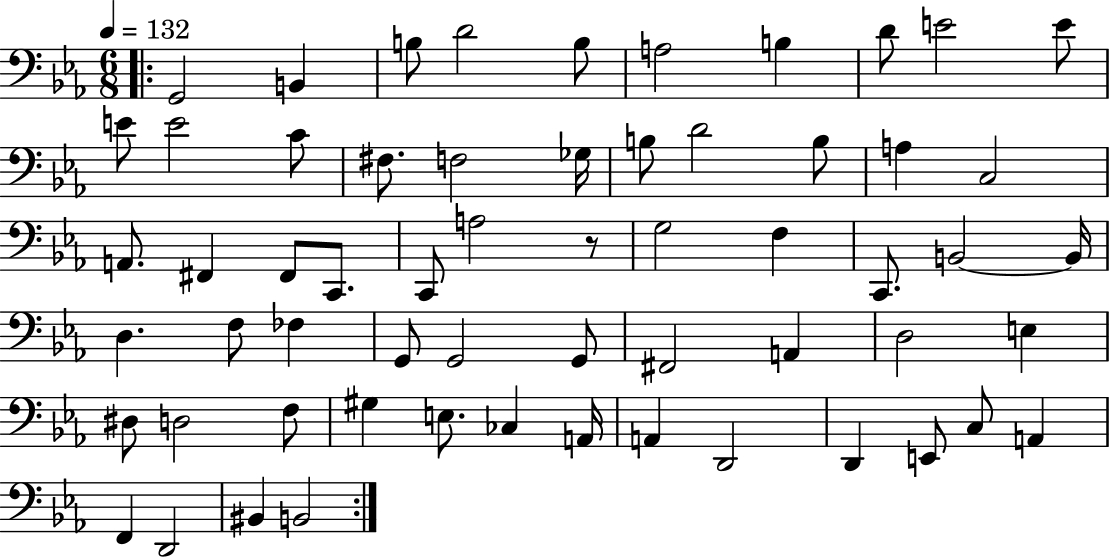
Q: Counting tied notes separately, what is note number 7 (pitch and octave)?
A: B3